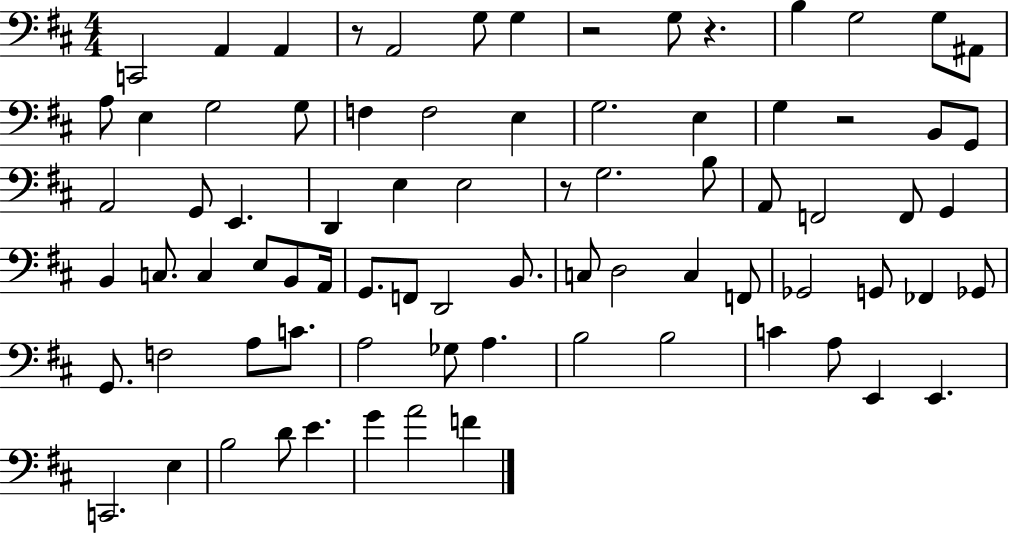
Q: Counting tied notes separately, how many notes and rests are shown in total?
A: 79